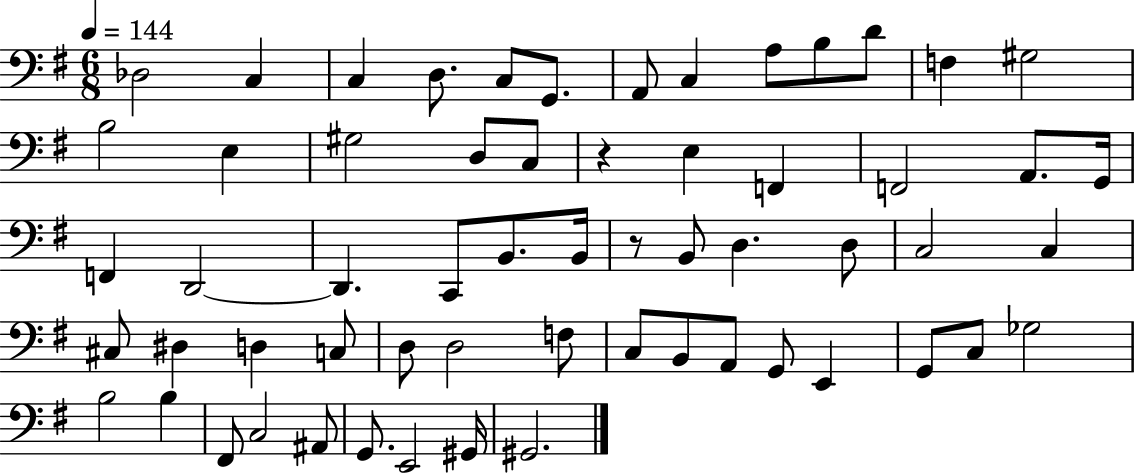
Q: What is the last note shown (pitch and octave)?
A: G#2